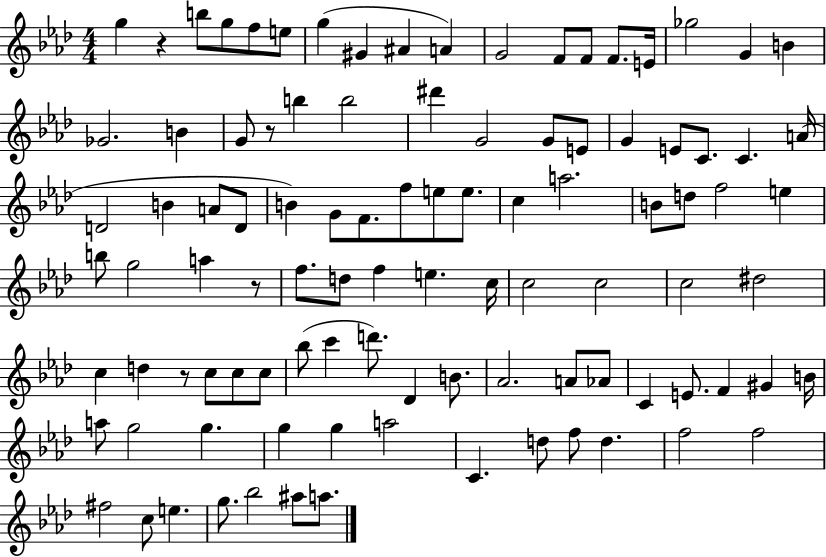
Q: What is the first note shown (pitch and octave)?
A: G5